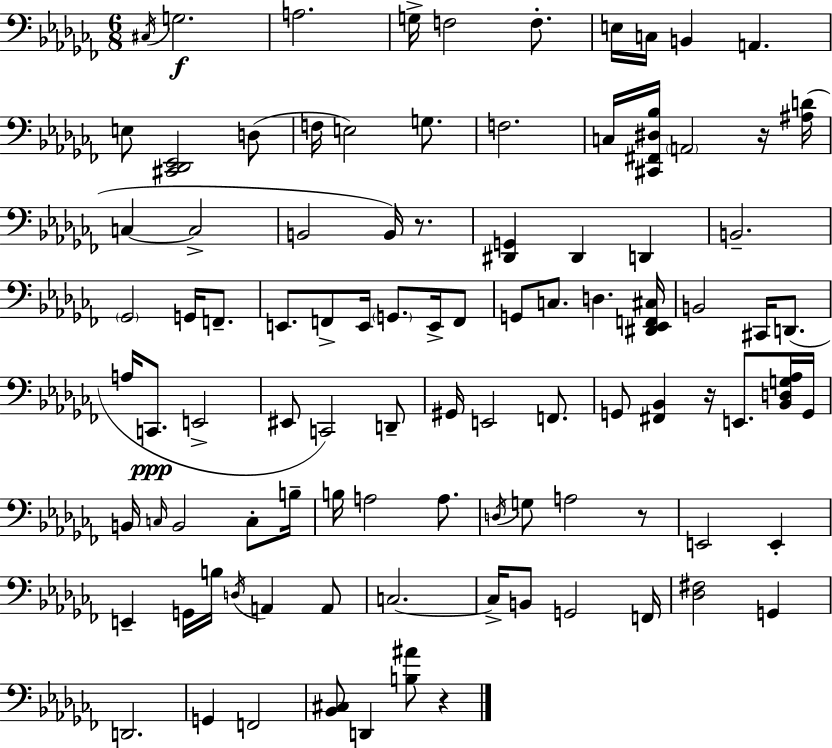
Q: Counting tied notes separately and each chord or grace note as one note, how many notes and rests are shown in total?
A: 96